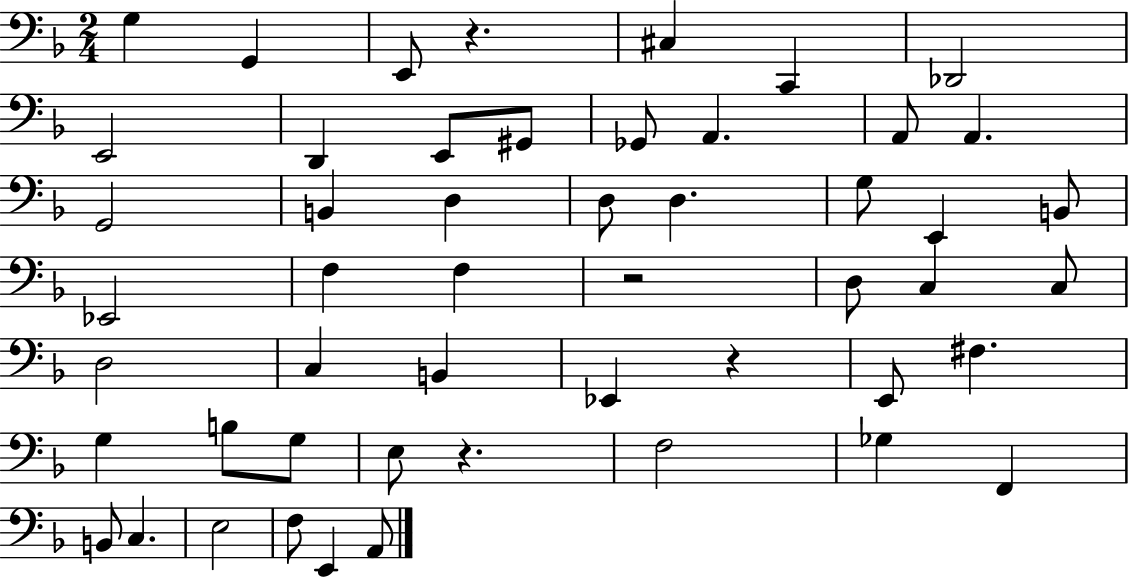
X:1
T:
M:2/4
L:1/8
K:F clef=bass
G,2 G,,2 | E,, z3 | ^C,2 =C,,2 | _D,,4 |
E,,4 | D,,2 E,, ^G,, | _G,, A,,3 | A,, A,,3 |
G,,4 | =B,,2 D,2 | D, D,3 | G, E,,2 =B,, |
_E,,4 | F,2 F,2 | z4 | D, C,2 C, |
D,4 | C,2 =B,,2 | _E,,2 z2 | E,, ^F,3 |
G,2 =B, G, | E, z3 | F,4 | _G,2 F,,2 |
=B,, C,3 | E,4 | F, E,,2 A,, |]